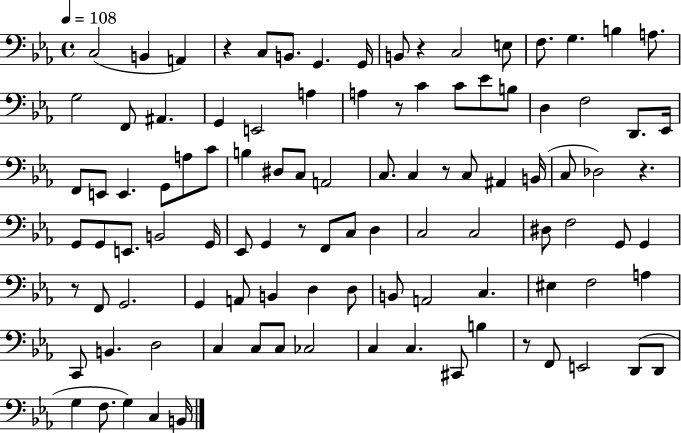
C3/h B2/q A2/q R/q C3/e B2/e. G2/q. G2/s B2/e R/q C3/h E3/e F3/e. G3/q. B3/q A3/e. G3/h F2/e A#2/q. G2/q E2/h A3/q A3/q R/e C4/q C4/e Eb4/e B3/e D3/q F3/h D2/e. Eb2/s F2/e E2/e E2/q. G2/e A3/e C4/e B3/q D#3/e C3/e A2/h C3/e. C3/q R/e C3/e A#2/q B2/s C3/e Db3/h R/q. G2/e G2/e E2/e. B2/h G2/s Eb2/e G2/q R/e F2/e C3/e D3/q C3/h C3/h D#3/e F3/h G2/e G2/q R/e F2/e G2/h. G2/q A2/e B2/q D3/q D3/e B2/e A2/h C3/q. E#3/q F3/h A3/q C2/e B2/q. D3/h C3/q C3/e C3/e Cb3/h C3/q C3/q. C#2/e B3/q R/e F2/e E2/h D2/e D2/e G3/q F3/e. G3/q C3/q B2/s